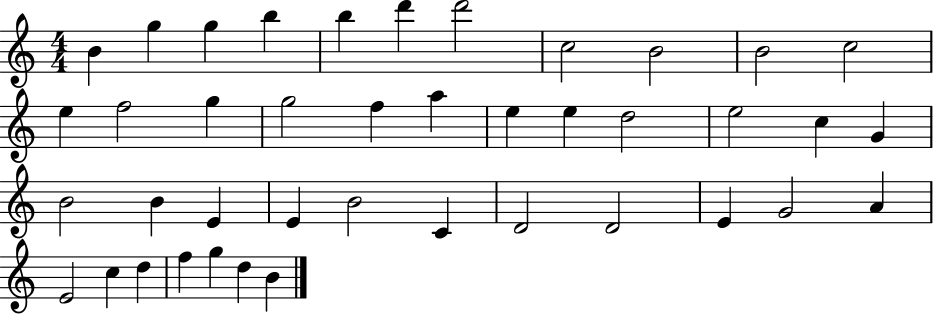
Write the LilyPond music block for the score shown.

{
  \clef treble
  \numericTimeSignature
  \time 4/4
  \key c \major
  b'4 g''4 g''4 b''4 | b''4 d'''4 d'''2 | c''2 b'2 | b'2 c''2 | \break e''4 f''2 g''4 | g''2 f''4 a''4 | e''4 e''4 d''2 | e''2 c''4 g'4 | \break b'2 b'4 e'4 | e'4 b'2 c'4 | d'2 d'2 | e'4 g'2 a'4 | \break e'2 c''4 d''4 | f''4 g''4 d''4 b'4 | \bar "|."
}